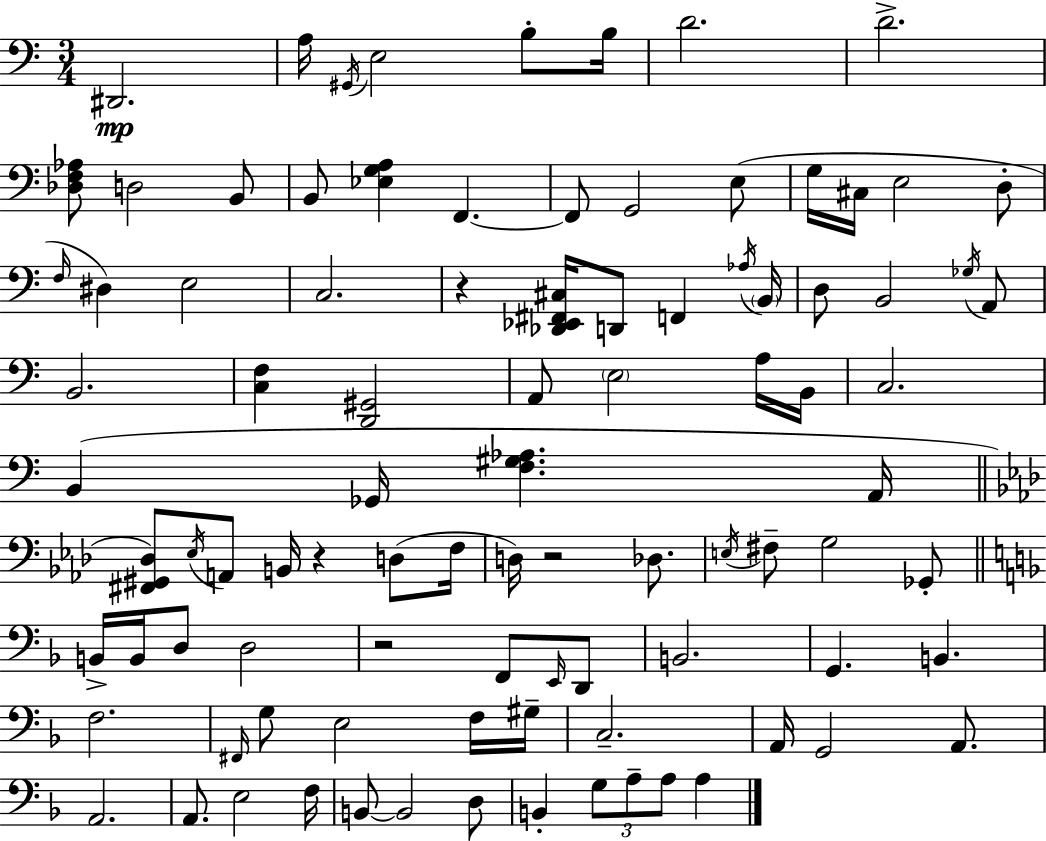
{
  \clef bass
  \numericTimeSignature
  \time 3/4
  \key a \minor
  dis,2.\mp | a16 \acciaccatura { gis,16 } e2 b8-. b16 | d'2. | d'2.-> | \break <des f aes>8 d2 b,8 | b,8 <ees g a>4 f,4.~ | f,8 g,2 e8( | g16 cis16 e2 d8-. | \break \grace { f16 }) dis4 e2 | c2. | r4 <des, ees, fis, cis>16 d,8 f,4 \acciaccatura { aes16 } \parenthesize b,16 | d8 b,2 \acciaccatura { ges16 } a,8 | \break b,2. | <c f>4 <d, gis,>2 | a,8 \parenthesize e2 a16 b,16 | c2. | \break b,4( ges,16 <f gis aes>4. a,16 | \bar "||" \break \key aes \major <fis, gis, des>8) \acciaccatura { ees16 } a,8 b,16 r4 d8( f16 | d16) r2 des8. | \acciaccatura { e16 } fis8-- g2 ges,8-. | \bar "||" \break \key f \major b,16-> b,16 d8 d2 | r2 f,8 \grace { e,16 } d,8 | b,2. | g,4. b,4. | \break f2. | \grace { fis,16 } g8 e2 f16 gis16-- | c2.-- | a,16 g,2 a,8. | \break a,2. | a,8. e2 f16 | b,8~ b,2 d8 | b,4-. \tuplet 3/2 { g8 a8-- a8 } a4 | \break \bar "|."
}